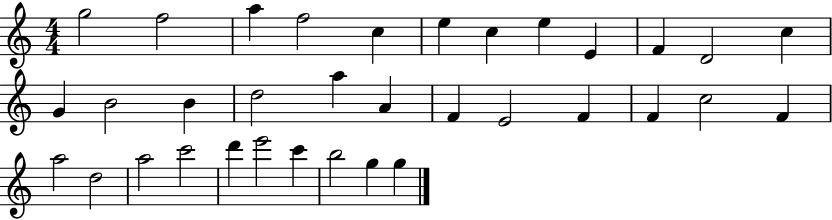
X:1
T:
M:4/4
L:1/8
K:C
g4 f4 | a2 f4 c2 | e2 c2 e2 E2 | F2 D4 c2 |
G2 B4 B2 | d4 a2 A2 | F2 E4 F2 | F2 c4 F2 |
a4 d4 | a4 c'4 | d'2 e'4 c'2 | b4 g2 g2 |]